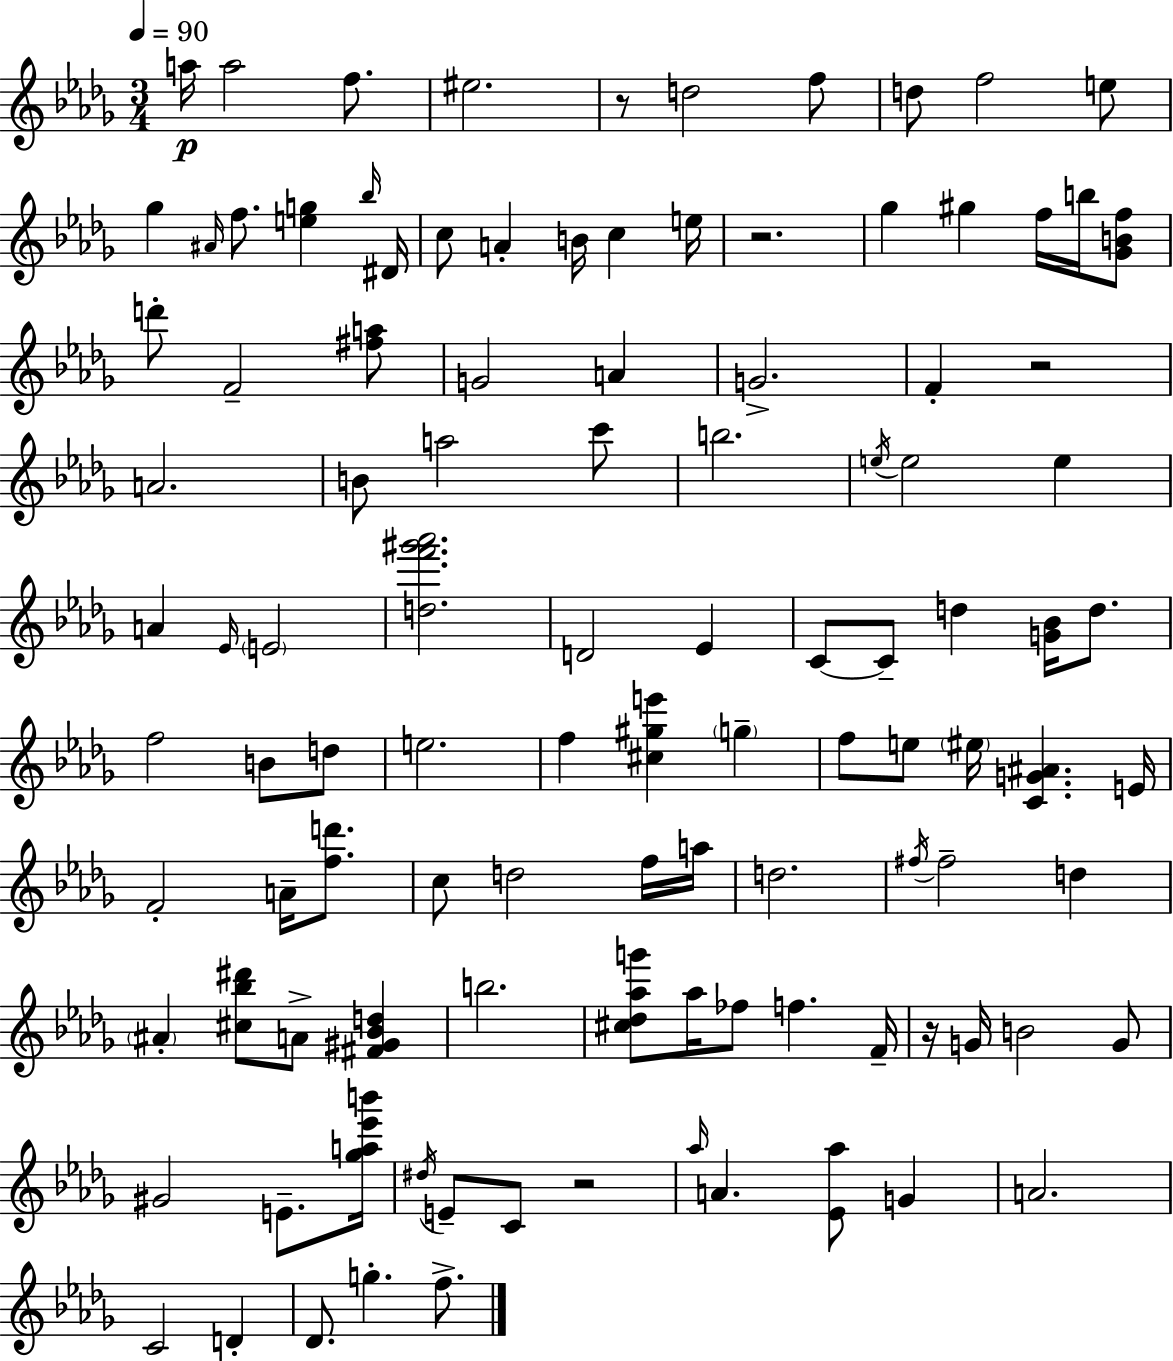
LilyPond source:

{
  \clef treble
  \numericTimeSignature
  \time 3/4
  \key bes \minor
  \tempo 4 = 90
  a''16\p a''2 f''8. | eis''2. | r8 d''2 f''8 | d''8 f''2 e''8 | \break ges''4 \grace { ais'16 } f''8. <e'' g''>4 \grace { bes''16 } dis'16 | c''8 a'4-. b'16 c''4 e''16 | r2. | ges''4 gis''4 f''16 b''16 <ges' b' f''>8 | \break d'''8-. f'2-- <fis'' a''>8 | g'2 a'4 | g'2.-> | f'4-. r2 | \break a'2. | b'8 a''2 c'''8 | b''2. | \acciaccatura { e''16 } e''2 e''4 | \break a'4 \grace { ees'16 } \parenthesize e'2 | <d'' f''' gis''' aes'''>2. | d'2 ees'4 | c'8~ c'8-- d''4 <g' bes'>16 d''8. | \break f''2 b'8 d''8 | e''2. | f''4 <cis'' gis'' e'''>4 \parenthesize g''4-- | f''8 e''8 \parenthesize eis''16 <c' g' ais'>4. e'16 | \break f'2-. a'16-- <f'' d'''>8. | c''8 d''2 f''16 a''16 | d''2. | \acciaccatura { fis''16 } fis''2-- d''4 | \break \parenthesize ais'4-. <cis'' bes'' dis'''>8 a'8-> <fis' gis' bes' d''>4 | b''2. | <cis'' des'' aes'' g'''>8 aes''16 fes''8 f''4. f'16-- | r16 g'16 b'2 g'8 | \break gis'2 e'8.-- <ges'' a'' ees''' b'''>16 | \acciaccatura { dis''16 } e'8-- c'8 r2 | \grace { aes''16 } a'4. <ees' aes''>8 g'4 | a'2. | \break c'2 d'4-. | des'8. g''4.-. f''8.-> | \bar "|."
}